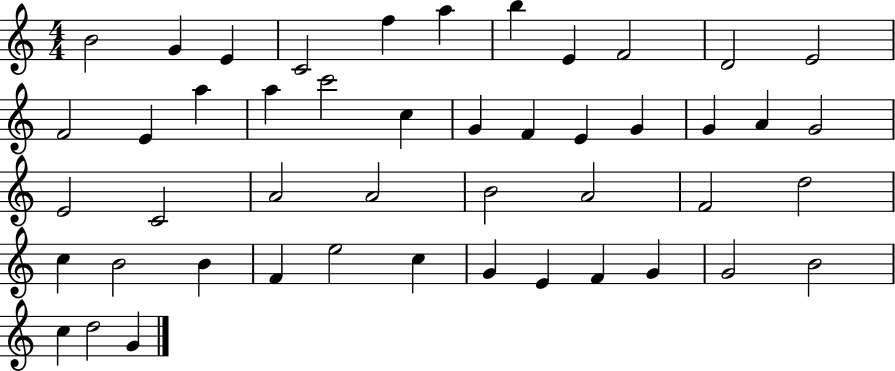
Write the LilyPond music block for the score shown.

{
  \clef treble
  \numericTimeSignature
  \time 4/4
  \key c \major
  b'2 g'4 e'4 | c'2 f''4 a''4 | b''4 e'4 f'2 | d'2 e'2 | \break f'2 e'4 a''4 | a''4 c'''2 c''4 | g'4 f'4 e'4 g'4 | g'4 a'4 g'2 | \break e'2 c'2 | a'2 a'2 | b'2 a'2 | f'2 d''2 | \break c''4 b'2 b'4 | f'4 e''2 c''4 | g'4 e'4 f'4 g'4 | g'2 b'2 | \break c''4 d''2 g'4 | \bar "|."
}